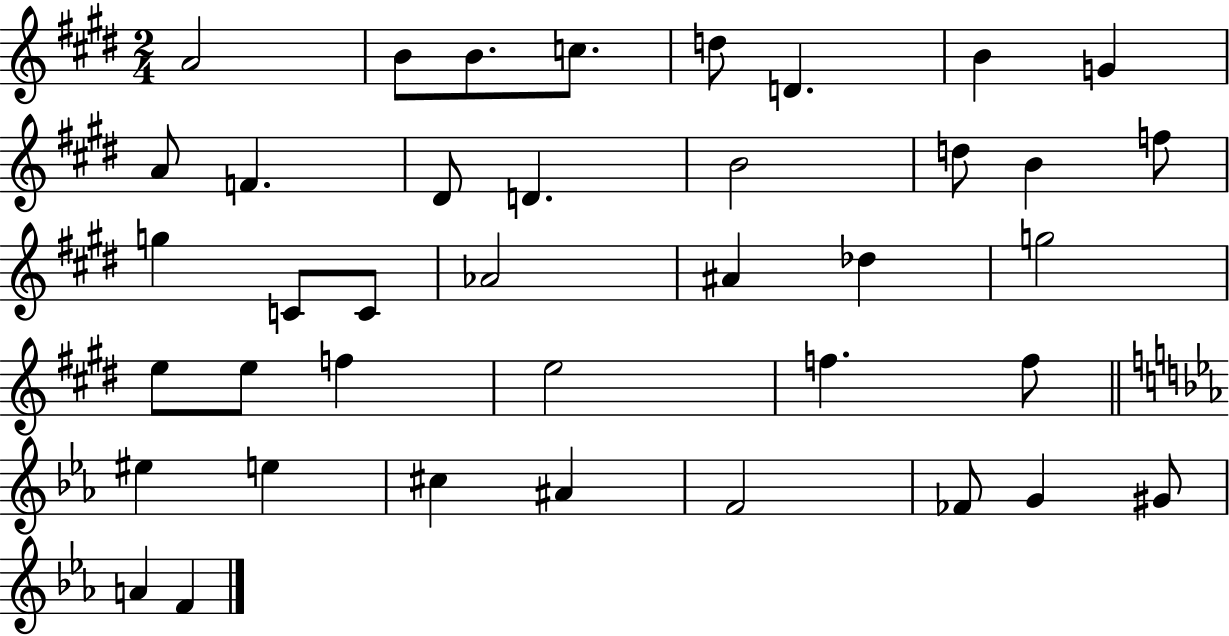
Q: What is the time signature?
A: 2/4